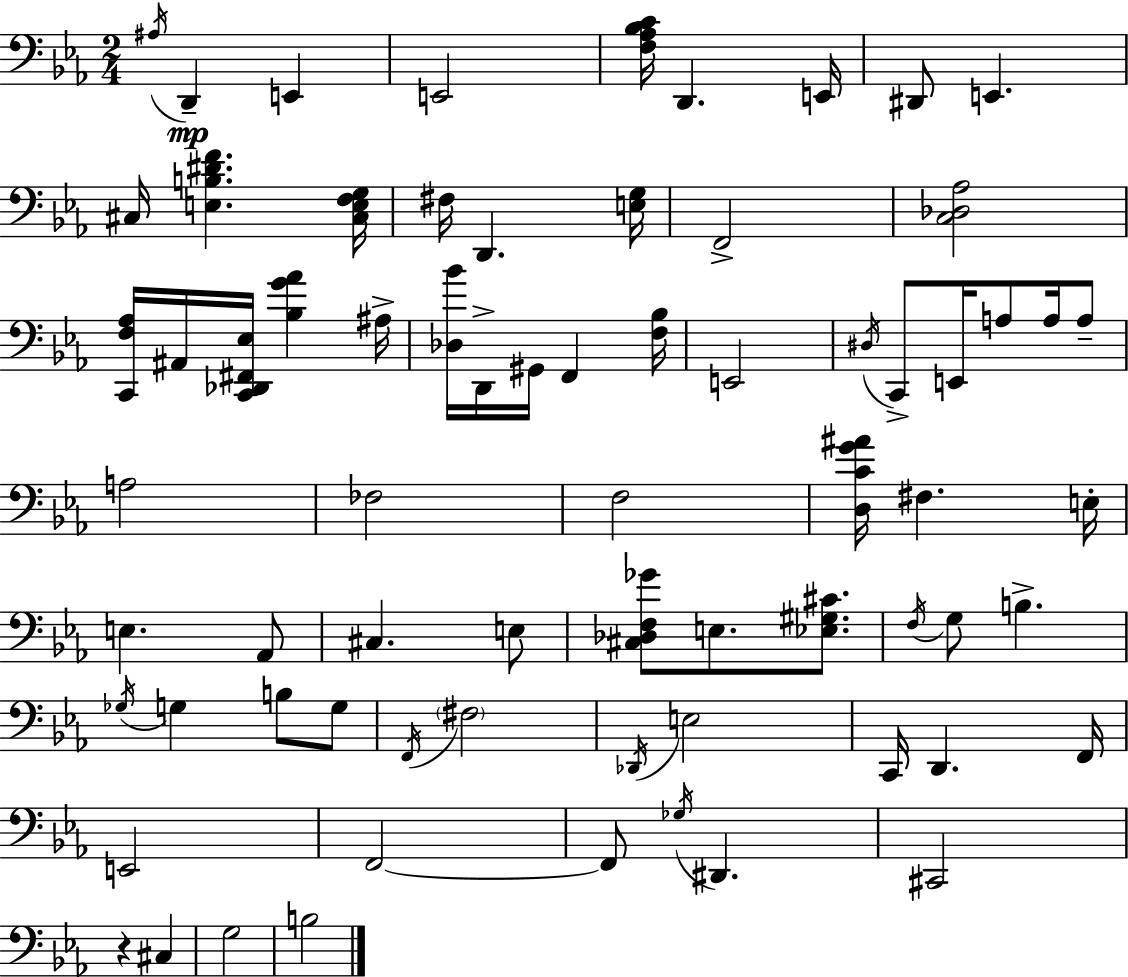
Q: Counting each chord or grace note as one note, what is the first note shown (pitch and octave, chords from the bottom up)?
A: A#3